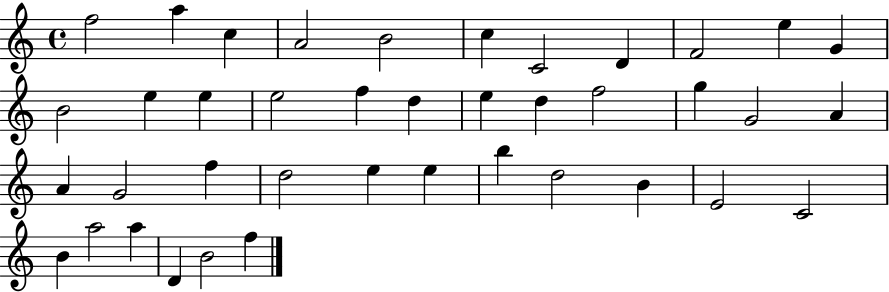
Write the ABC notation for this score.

X:1
T:
M:C
L:1/8
K:C
f4 a2 c2 | A4 B4 | c2 C4 D2 | F4 e2 G2 |
B4 e2 e2 | e4 f2 d2 | e2 d2 f4 | g2 G4 A2 |
A2 G4 f2 | d4 e2 e2 | b2 d4 B2 | E4 C4 |
B2 a4 a2 | D2 B4 f2 |]